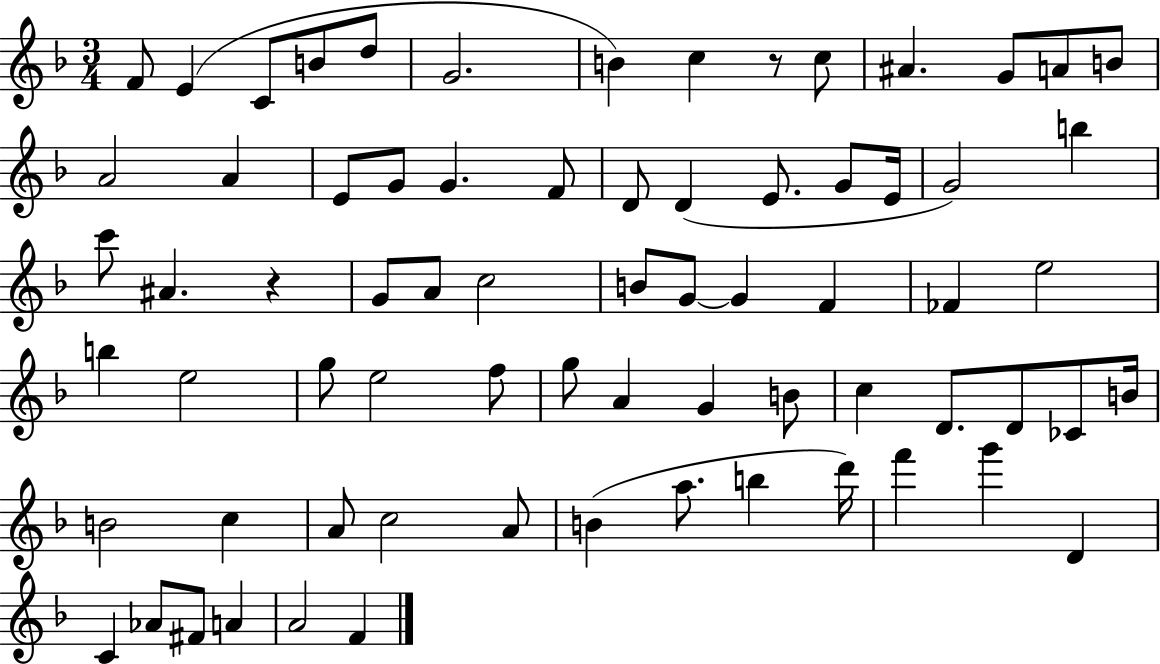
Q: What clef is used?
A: treble